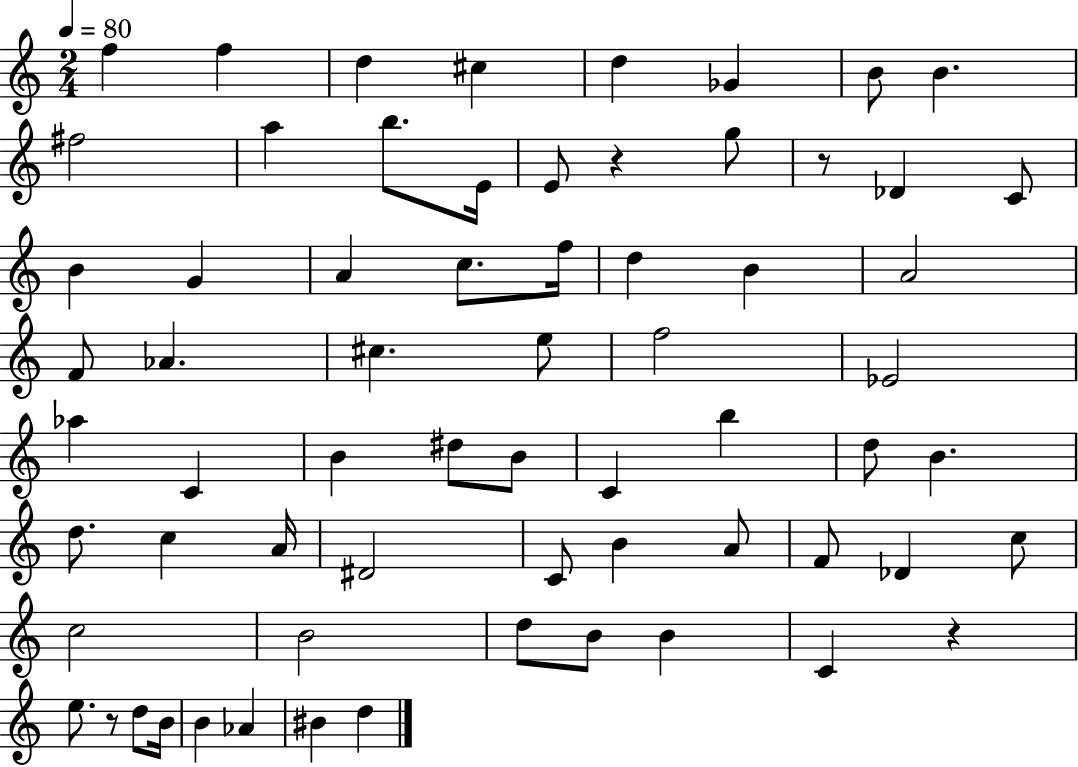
{
  \clef treble
  \numericTimeSignature
  \time 2/4
  \key c \major
  \tempo 4 = 80
  f''4 f''4 | d''4 cis''4 | d''4 ges'4 | b'8 b'4. | \break fis''2 | a''4 b''8. e'16 | e'8 r4 g''8 | r8 des'4 c'8 | \break b'4 g'4 | a'4 c''8. f''16 | d''4 b'4 | a'2 | \break f'8 aes'4. | cis''4. e''8 | f''2 | ees'2 | \break aes''4 c'4 | b'4 dis''8 b'8 | c'4 b''4 | d''8 b'4. | \break d''8. c''4 a'16 | dis'2 | c'8 b'4 a'8 | f'8 des'4 c''8 | \break c''2 | b'2 | d''8 b'8 b'4 | c'4 r4 | \break e''8. r8 d''8 b'16 | b'4 aes'4 | bis'4 d''4 | \bar "|."
}